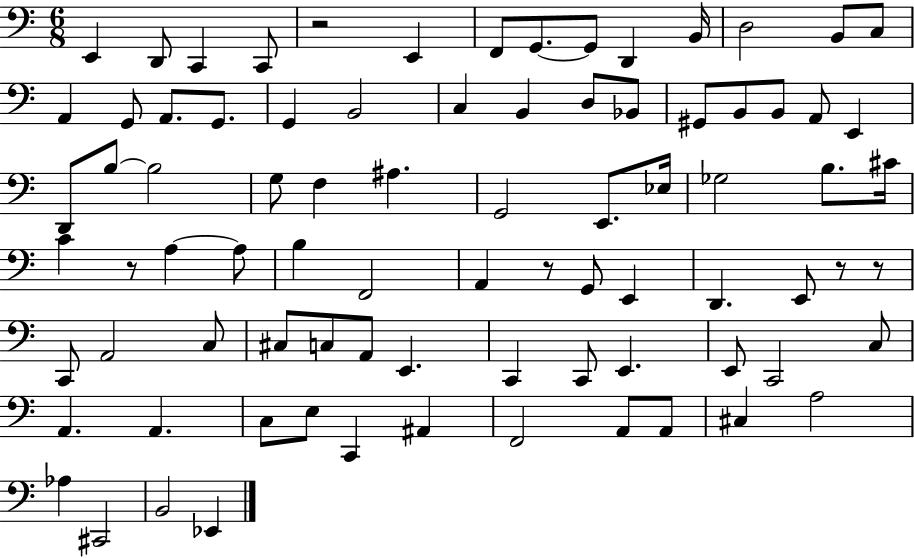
X:1
T:
M:6/8
L:1/8
K:C clef=bass
E,,2 D,, C,,2 C,, | z4 E,,2 | F,, G,,3/2- G,, D,,2 B,,/2 | D,4 B,, C, |
A,,2 G,, A,,3/2 G,,3/2 | G,,2 B,,4 | C,2 B,,2 D, _B,, | ^G,, B,, B,, A,, E,,2 |
D,, B,- B,4 | G, F,2 ^A,3 | G,,4 E,,3/2 _E,/2 | _G,4 B,3/2 ^C/2 |
C2 z A,2- A, | B,2 F,,4 | A,,2 z G,, E,,2 | D,,3 E,, z z |
C,, A,,4 C, | ^C, =C, A,, E,,3 | C,,2 C,, E,,3 | E,, C,,4 C, |
A,,3 A,,3 | C, E, C,,2 ^A,,2 | F,,4 A,, A,, | ^C,2 A,4 |
_A,2 ^C,,4 | B,,4 _E,,2 |]